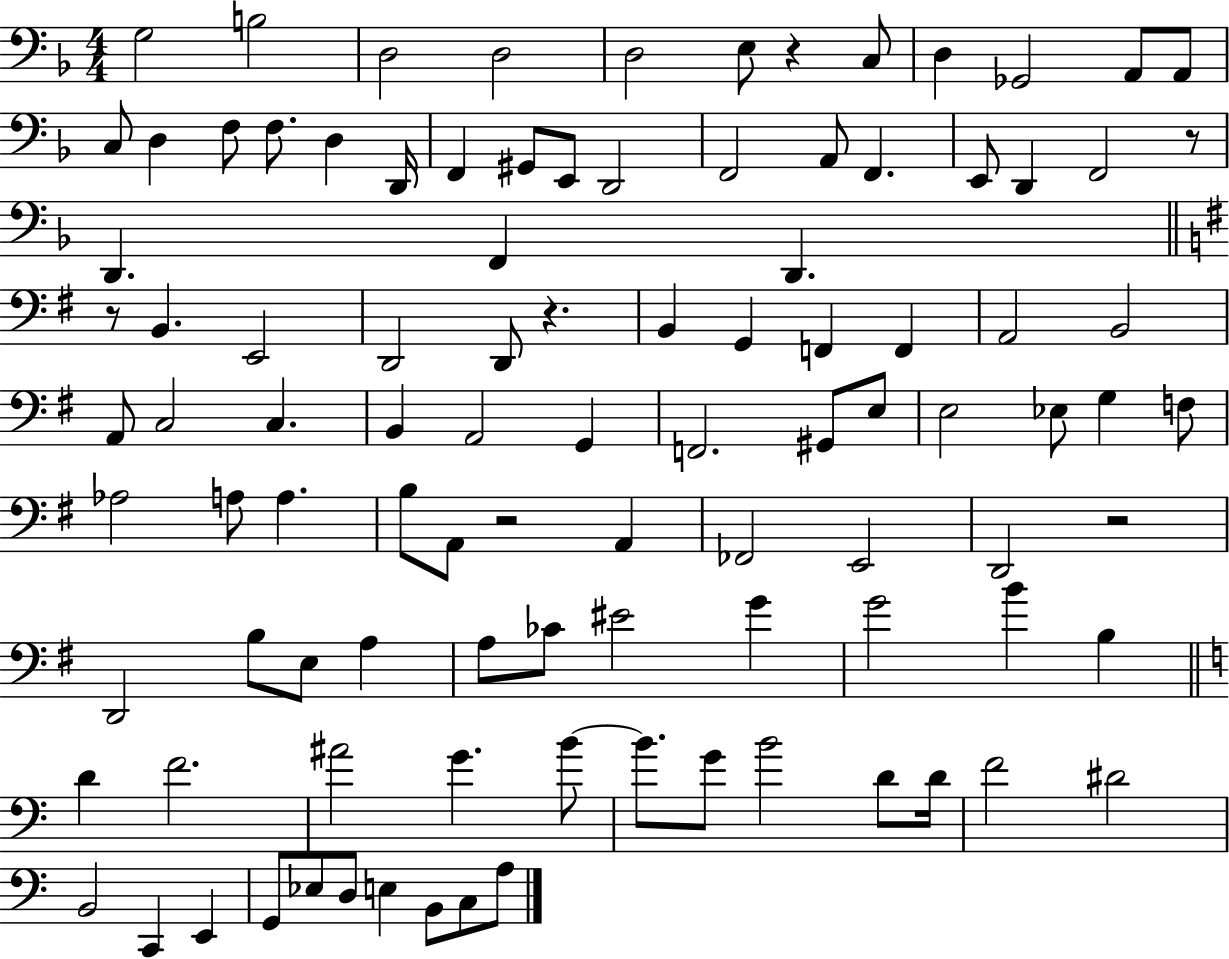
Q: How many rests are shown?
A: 6